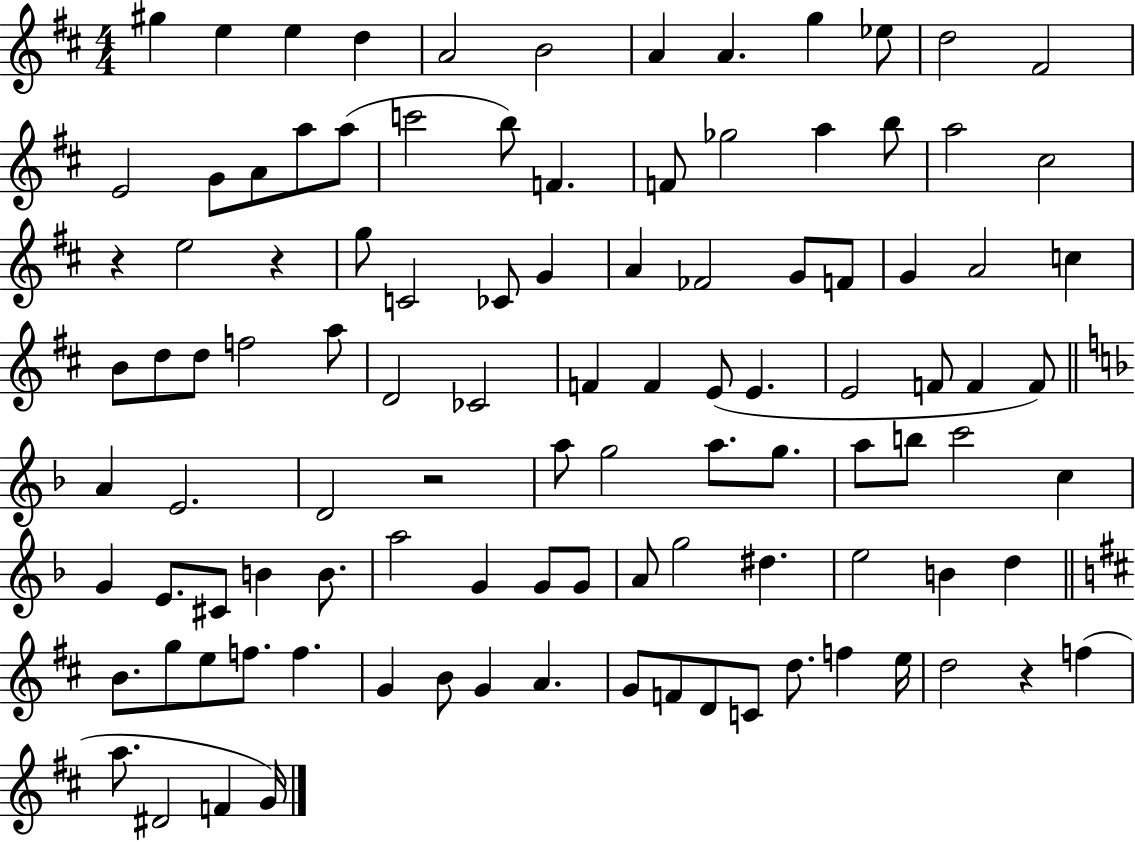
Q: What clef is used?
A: treble